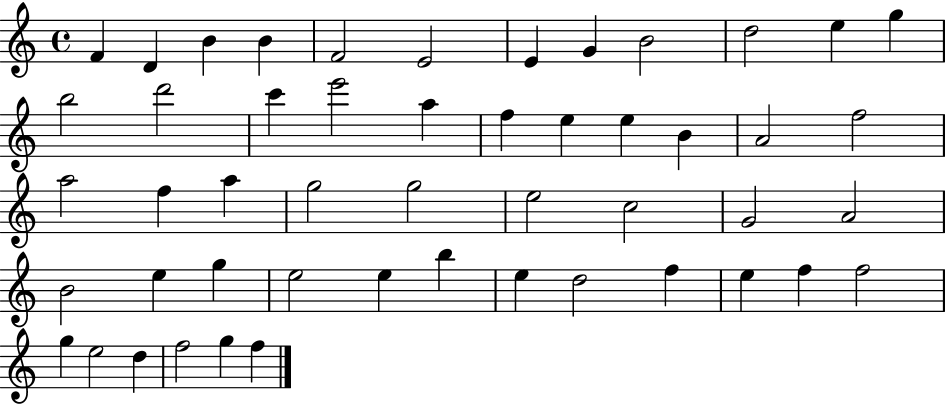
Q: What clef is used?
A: treble